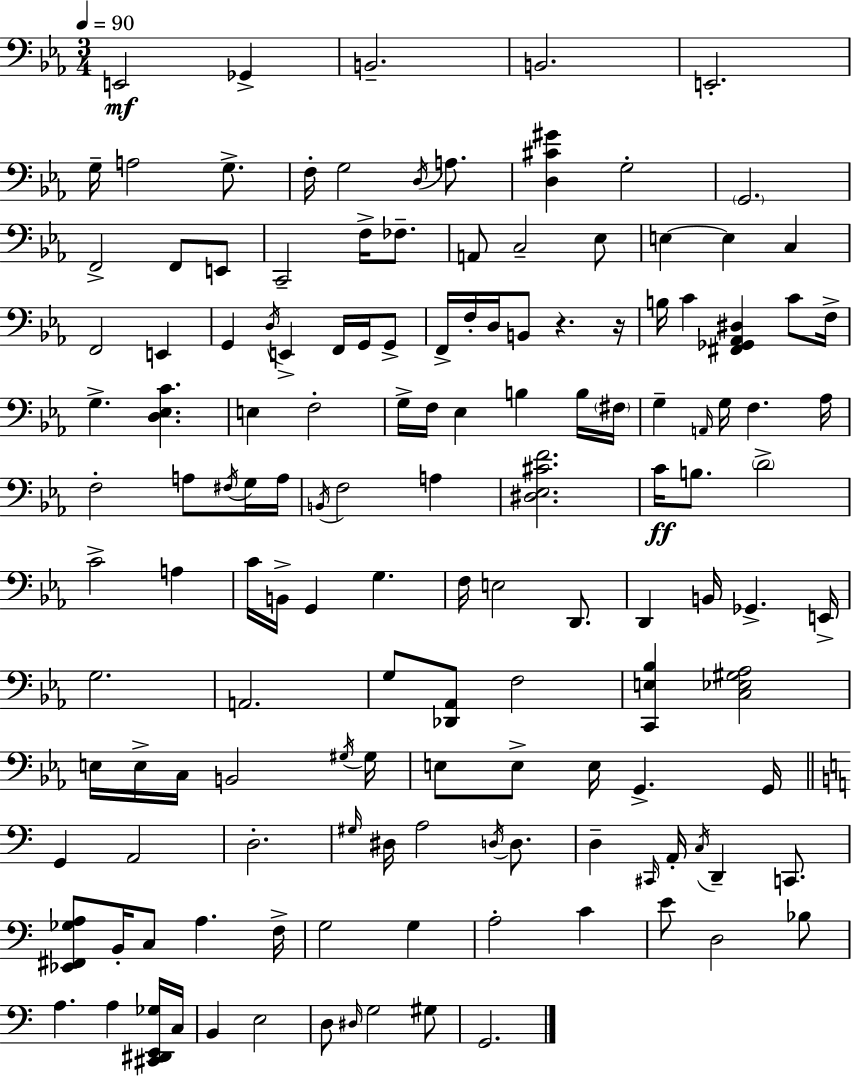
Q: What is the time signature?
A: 3/4